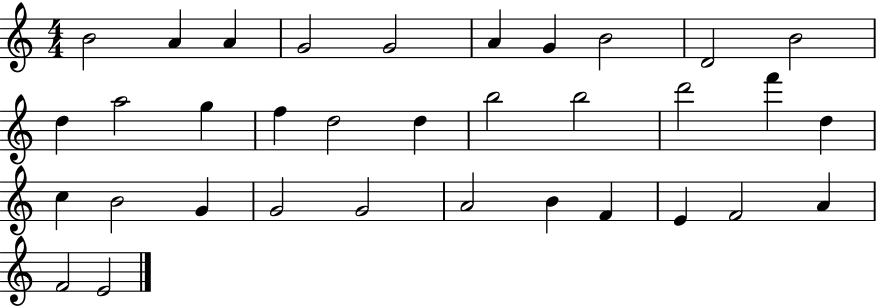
B4/h A4/q A4/q G4/h G4/h A4/q G4/q B4/h D4/h B4/h D5/q A5/h G5/q F5/q D5/h D5/q B5/h B5/h D6/h F6/q D5/q C5/q B4/h G4/q G4/h G4/h A4/h B4/q F4/q E4/q F4/h A4/q F4/h E4/h